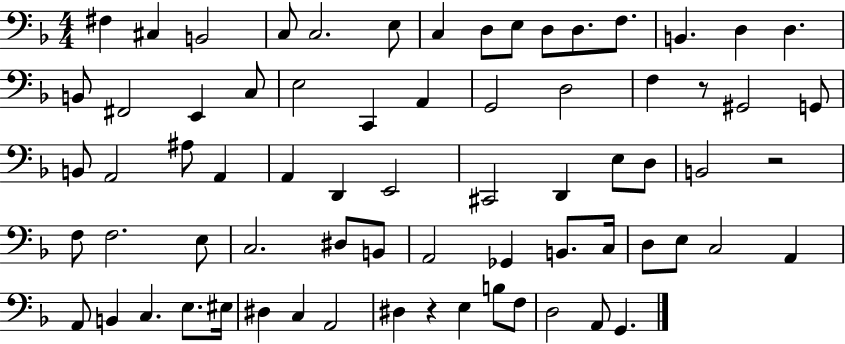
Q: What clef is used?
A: bass